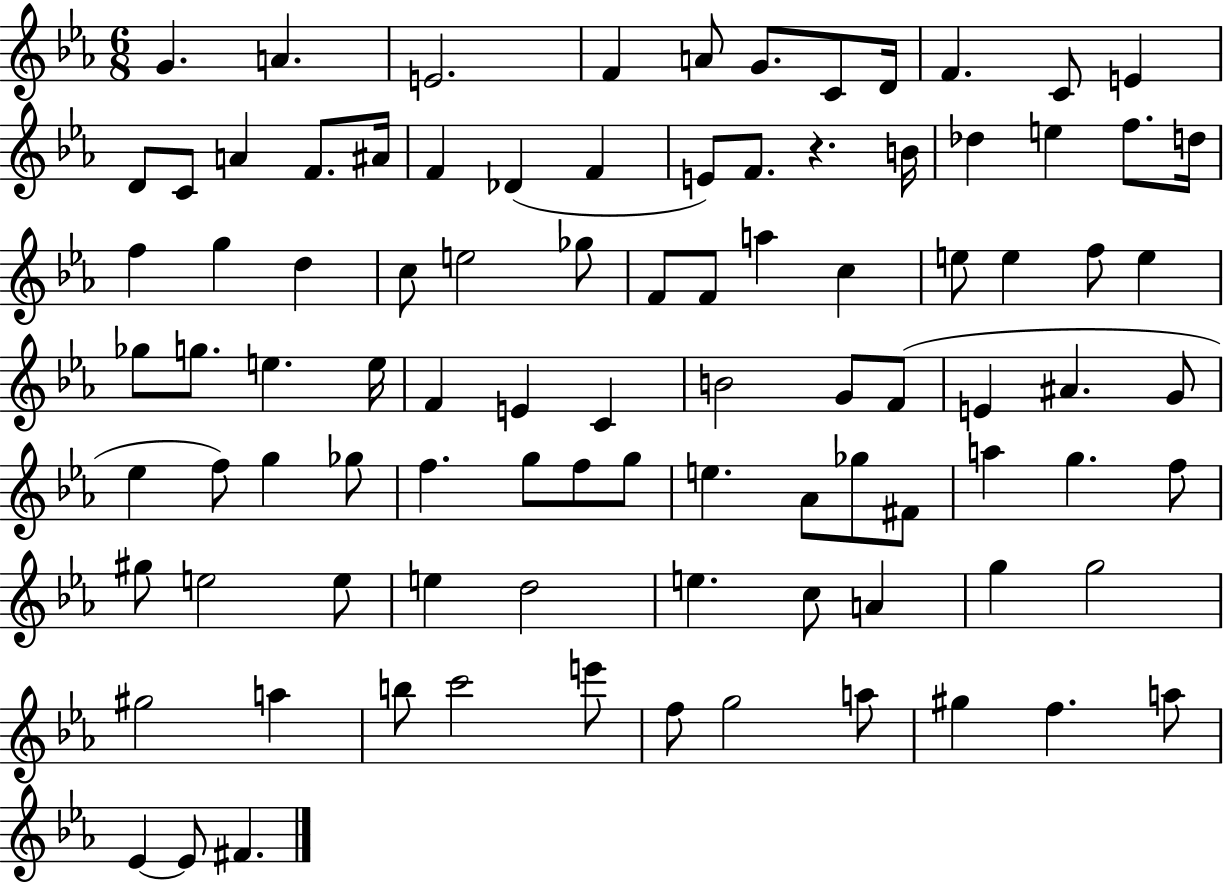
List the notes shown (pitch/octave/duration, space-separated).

G4/q. A4/q. E4/h. F4/q A4/e G4/e. C4/e D4/s F4/q. C4/e E4/q D4/e C4/e A4/q F4/e. A#4/s F4/q Db4/q F4/q E4/e F4/e. R/q. B4/s Db5/q E5/q F5/e. D5/s F5/q G5/q D5/q C5/e E5/h Gb5/e F4/e F4/e A5/q C5/q E5/e E5/q F5/e E5/q Gb5/e G5/e. E5/q. E5/s F4/q E4/q C4/q B4/h G4/e F4/e E4/q A#4/q. G4/e Eb5/q F5/e G5/q Gb5/e F5/q. G5/e F5/e G5/e E5/q. Ab4/e Gb5/e F#4/e A5/q G5/q. F5/e G#5/e E5/h E5/e E5/q D5/h E5/q. C5/e A4/q G5/q G5/h G#5/h A5/q B5/e C6/h E6/e F5/e G5/h A5/e G#5/q F5/q. A5/e Eb4/q Eb4/e F#4/q.